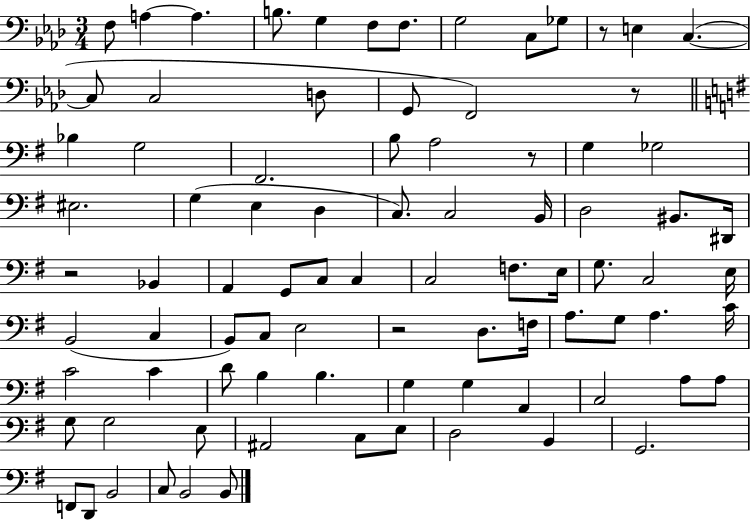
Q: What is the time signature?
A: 3/4